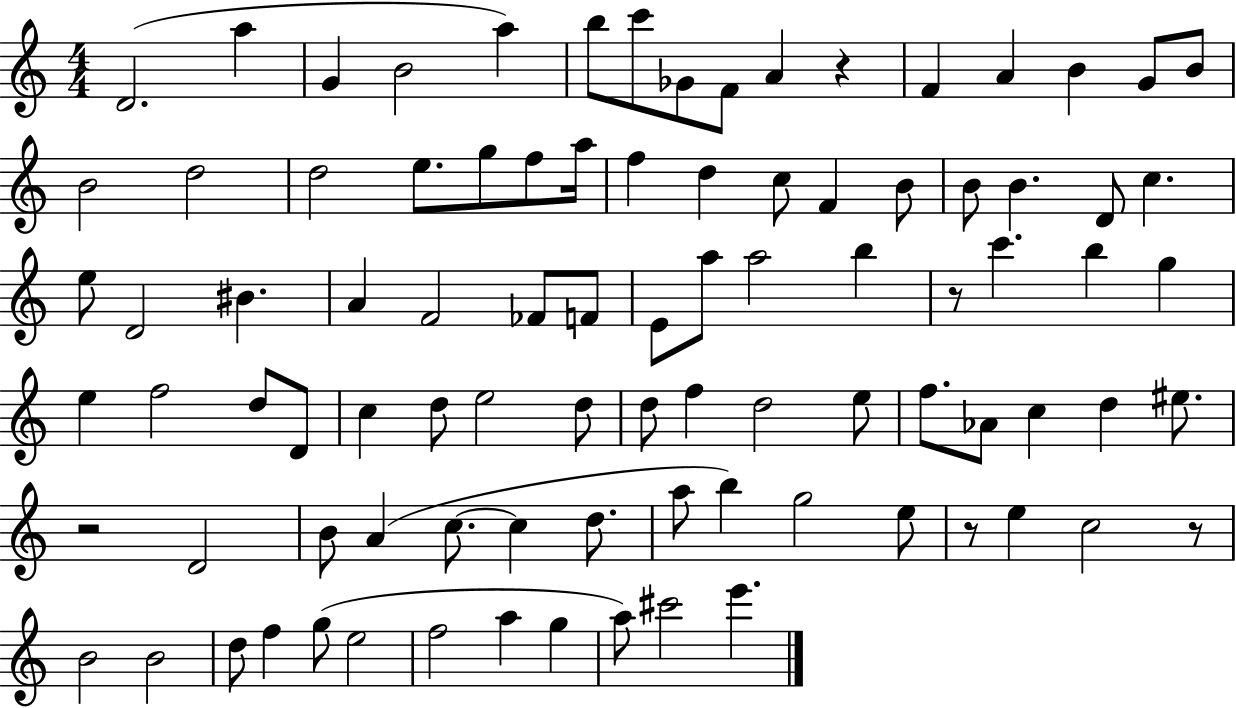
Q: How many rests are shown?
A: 5